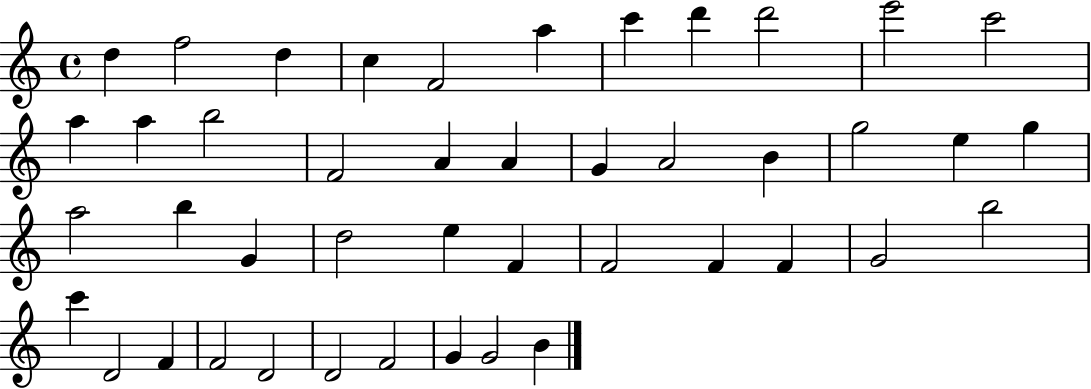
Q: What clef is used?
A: treble